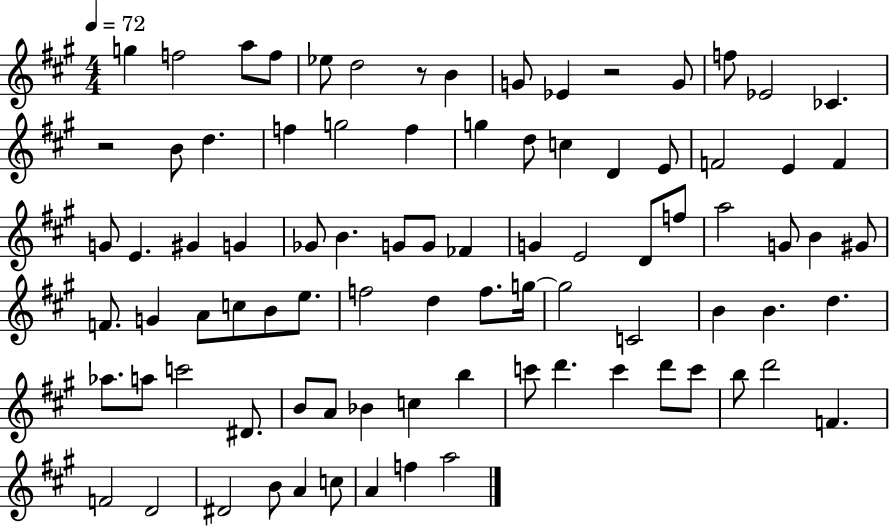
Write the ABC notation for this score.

X:1
T:
M:4/4
L:1/8
Q:1/4=72
K:A
=g2 =f4 a =f | _e d4 z B2 | =G _E2 z4 =G | =f _E4 _C3 |
z4 B d3 | =f2 =g4 =f2 | =g2 d =c2 D2 E | =F4 E2 =F2 |
=G E3 ^G2 =G2 | _G B3 =G =G _F2 | =G2 E4 D =f | a4 =G B2 ^G |
=F3/2 =G2 A =c B e3/2 | =f4 d2 =f3/2 =g/2- | =g4 =C4 | B2 B3 d3 |
_a3/2 =a =c'4 ^D3/2 | B A _B2 =c2 =b2 | =c' d'3 =c'2 d' =c' | b d'4 =F3 |
=F4 D4 | ^D4 B A2 =c | A2 =f2 a4 |]